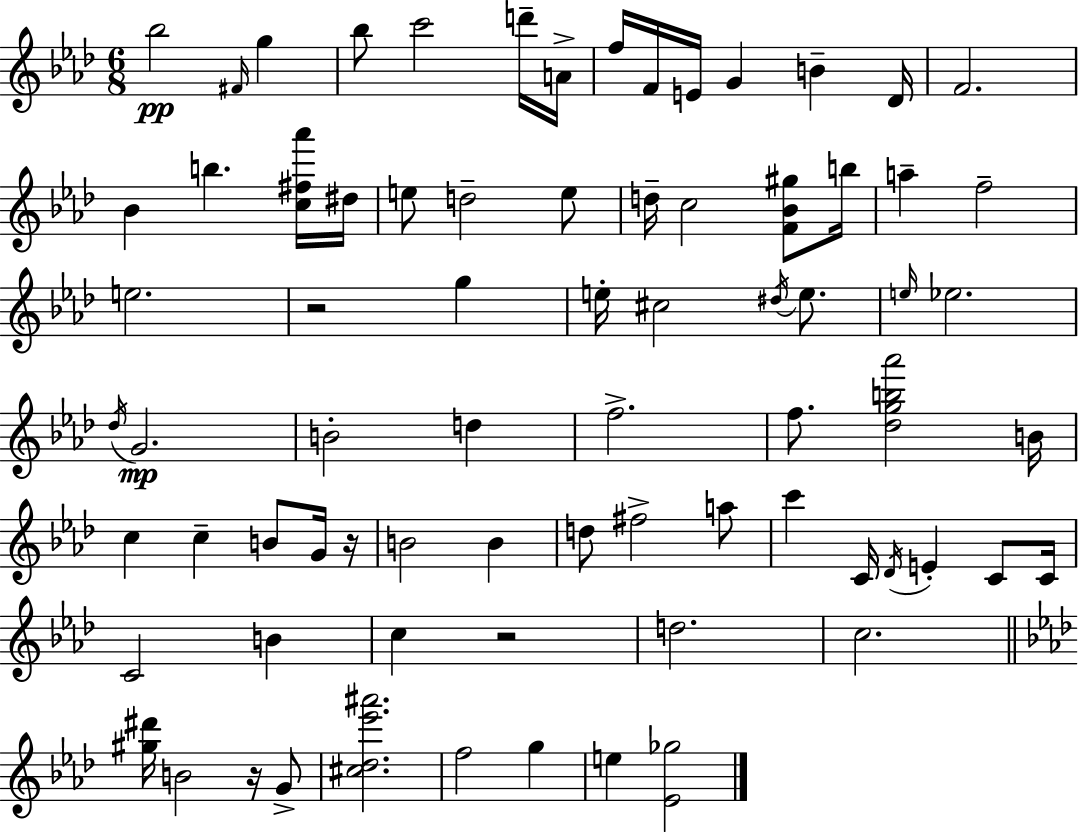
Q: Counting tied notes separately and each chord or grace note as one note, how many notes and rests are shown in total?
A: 75